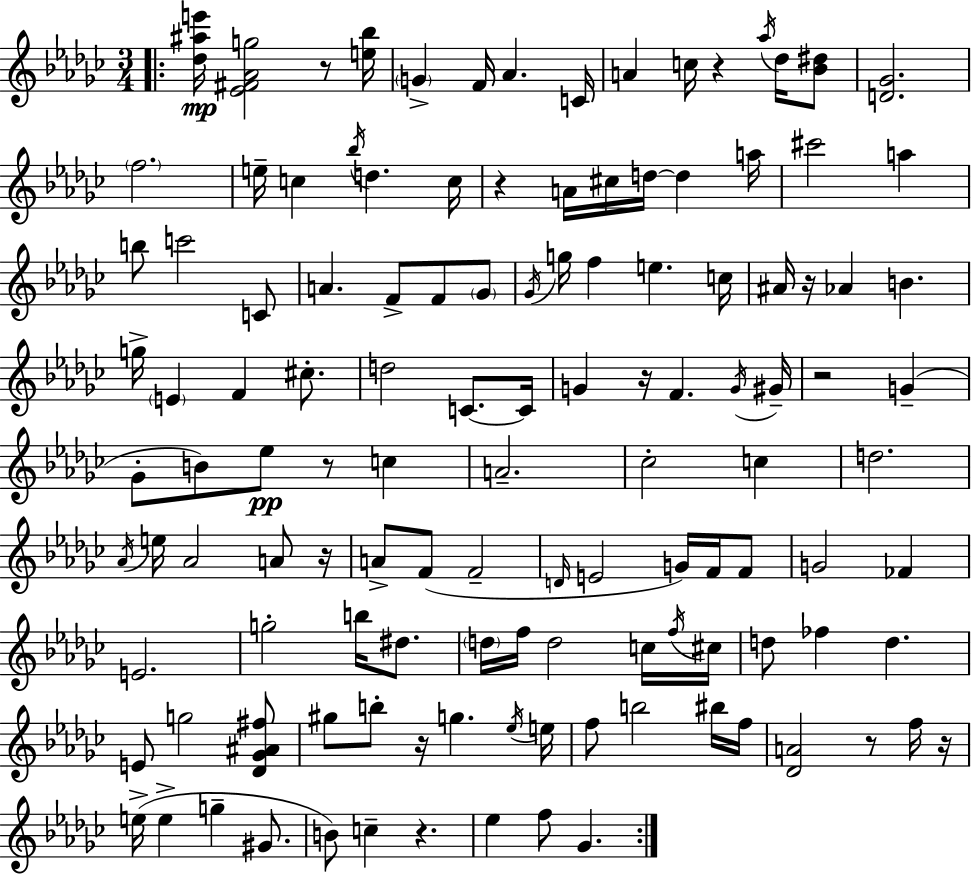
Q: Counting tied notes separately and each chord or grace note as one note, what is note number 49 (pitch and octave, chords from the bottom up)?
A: G4